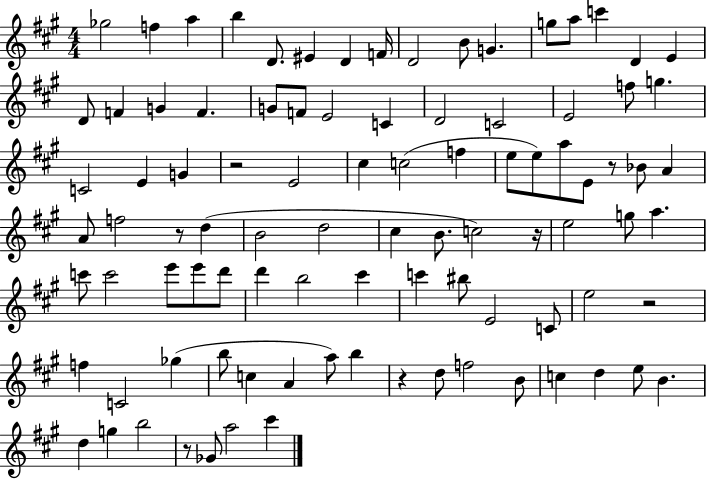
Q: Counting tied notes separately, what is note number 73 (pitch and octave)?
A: A5